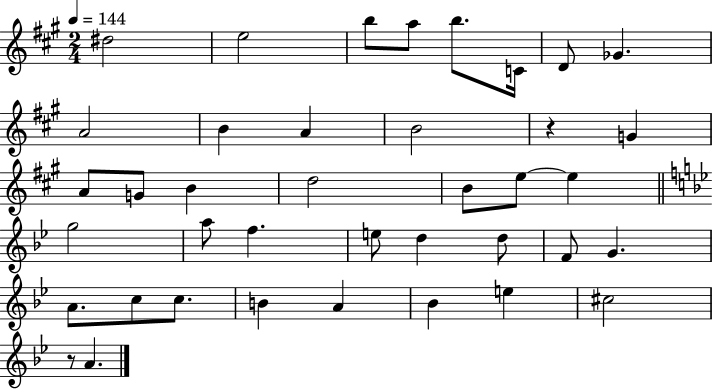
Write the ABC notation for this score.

X:1
T:
M:2/4
L:1/8
Q:1/4=144
K:A
^d4 | e4 | b a b3/2 =C/2 | D _G3 |
A4 | B2 A2 | B4 | z2 =G2 |
A =G B2 | d4 | B e- e2 ||
K:Bb
g4 | a f3 | =e d2 d | F G3 |
A3/2 c c3/2 | =B2 A2 | B2 =e2 | ^c4 |
z A3 |]